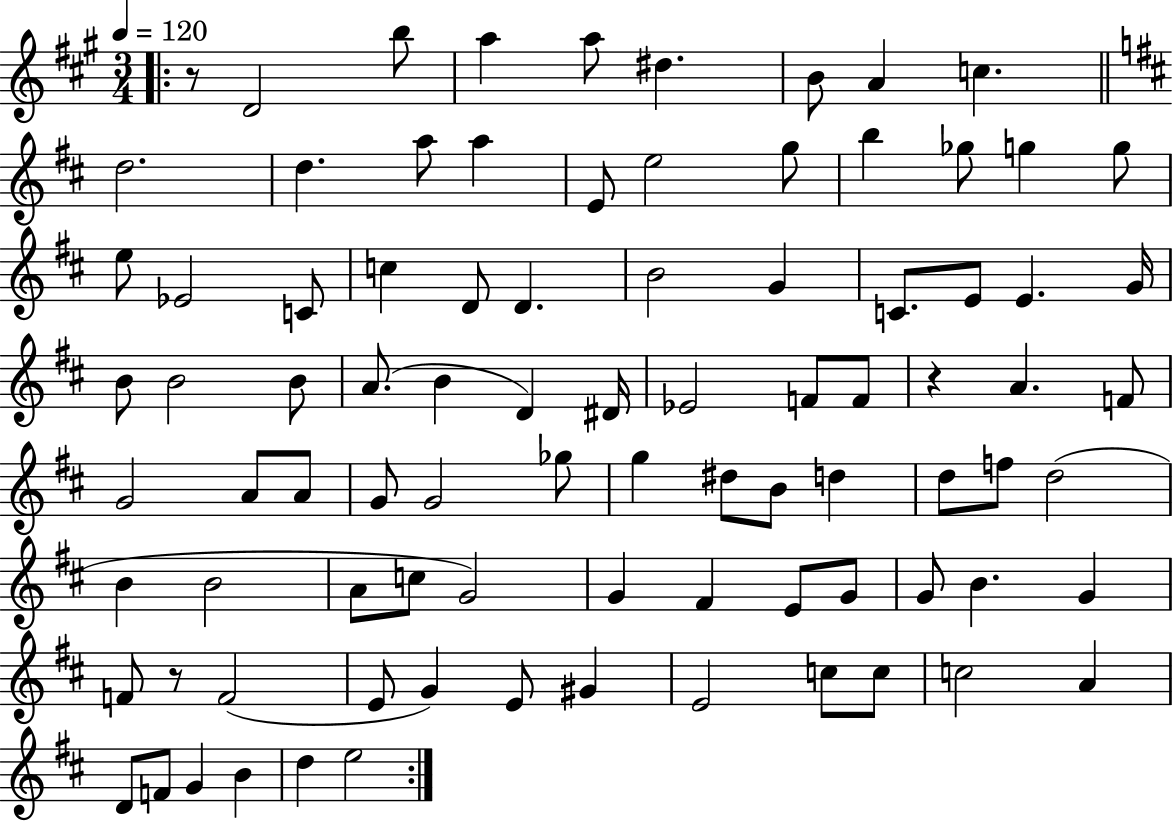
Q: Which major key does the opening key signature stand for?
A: A major